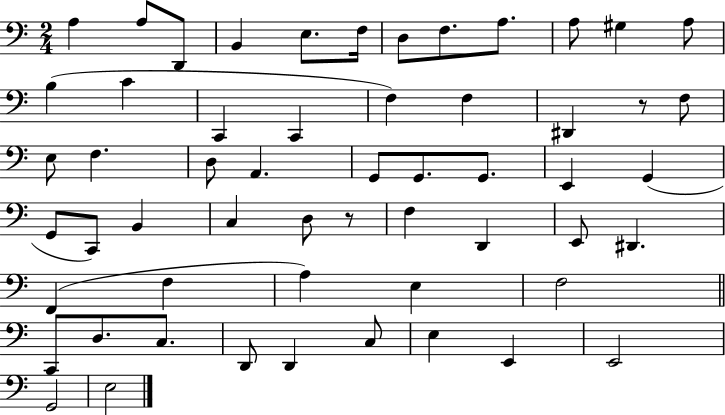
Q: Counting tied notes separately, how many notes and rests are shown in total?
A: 56